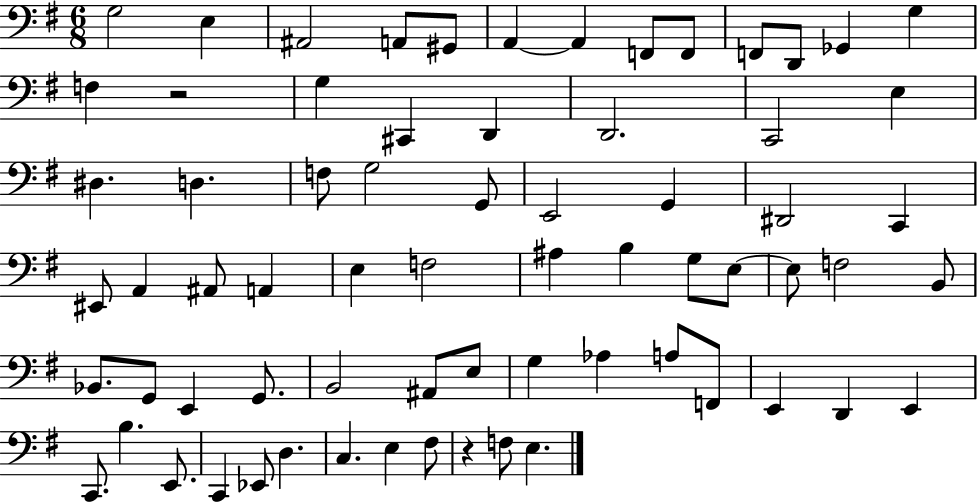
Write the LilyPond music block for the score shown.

{
  \clef bass
  \numericTimeSignature
  \time 6/8
  \key g \major
  g2 e4 | ais,2 a,8 gis,8 | a,4~ a,4 f,8 f,8 | f,8 d,8 ges,4 g4 | \break f4 r2 | g4 cis,4 d,4 | d,2. | c,2 e4 | \break dis4. d4. | f8 g2 g,8 | e,2 g,4 | dis,2 c,4 | \break eis,8 a,4 ais,8 a,4 | e4 f2 | ais4 b4 g8 e8~ | e8 f2 b,8 | \break bes,8. g,8 e,4 g,8. | b,2 ais,8 e8 | g4 aes4 a8 f,8 | e,4 d,4 e,4 | \break c,8. b4. e,8. | c,4 ees,8 d4. | c4. e4 fis8 | r4 f8 e4. | \break \bar "|."
}